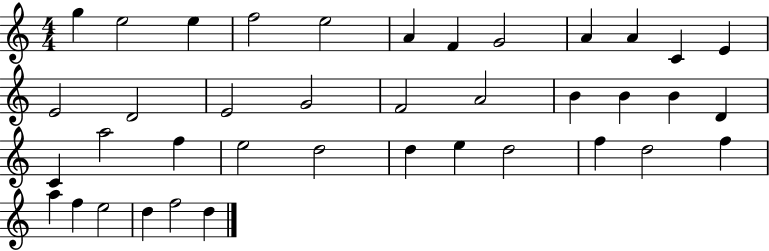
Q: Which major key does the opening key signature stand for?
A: C major